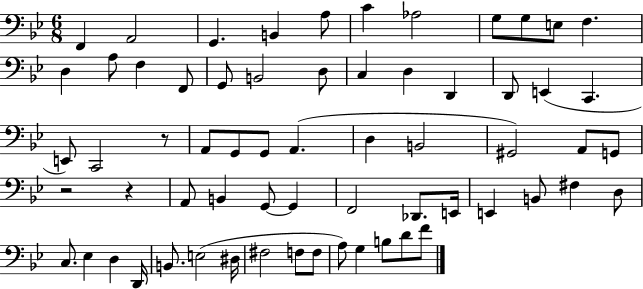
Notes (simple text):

F2/q A2/h G2/q. B2/q A3/e C4/q Ab3/h G3/e G3/e E3/e F3/q. D3/q A3/e F3/q F2/e G2/e B2/h D3/e C3/q D3/q D2/q D2/e E2/q C2/q. E2/e C2/h R/e A2/e G2/e G2/e A2/q. D3/q B2/h G#2/h A2/e G2/e R/h R/q A2/e B2/q G2/e G2/q F2/h Db2/e. E2/s E2/q B2/e F#3/q D3/e C3/e. Eb3/q D3/q D2/s B2/e. E3/h D#3/s F#3/h F3/e F3/e A3/e G3/q B3/e D4/e F4/e